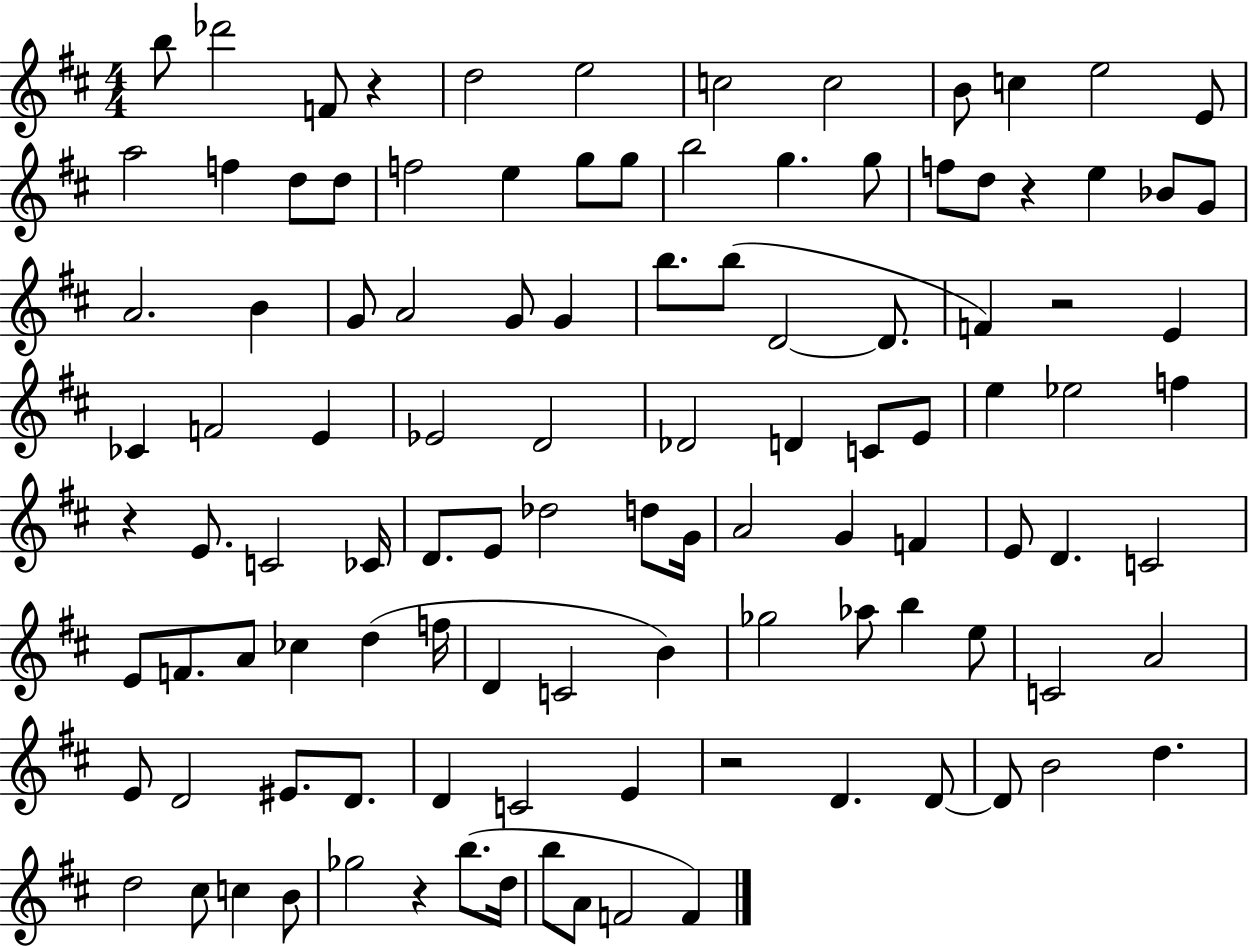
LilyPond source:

{
  \clef treble
  \numericTimeSignature
  \time 4/4
  \key d \major
  b''8 des'''2 f'8 r4 | d''2 e''2 | c''2 c''2 | b'8 c''4 e''2 e'8 | \break a''2 f''4 d''8 d''8 | f''2 e''4 g''8 g''8 | b''2 g''4. g''8 | f''8 d''8 r4 e''4 bes'8 g'8 | \break a'2. b'4 | g'8 a'2 g'8 g'4 | b''8. b''8( d'2~ d'8. | f'4) r2 e'4 | \break ces'4 f'2 e'4 | ees'2 d'2 | des'2 d'4 c'8 e'8 | e''4 ees''2 f''4 | \break r4 e'8. c'2 ces'16 | d'8. e'8 des''2 d''8 g'16 | a'2 g'4 f'4 | e'8 d'4. c'2 | \break e'8 f'8. a'8 ces''4 d''4( f''16 | d'4 c'2 b'4) | ges''2 aes''8 b''4 e''8 | c'2 a'2 | \break e'8 d'2 eis'8. d'8. | d'4 c'2 e'4 | r2 d'4. d'8~ | d'8 b'2 d''4. | \break d''2 cis''8 c''4 b'8 | ges''2 r4 b''8.( d''16 | b''8 a'8 f'2 f'4) | \bar "|."
}